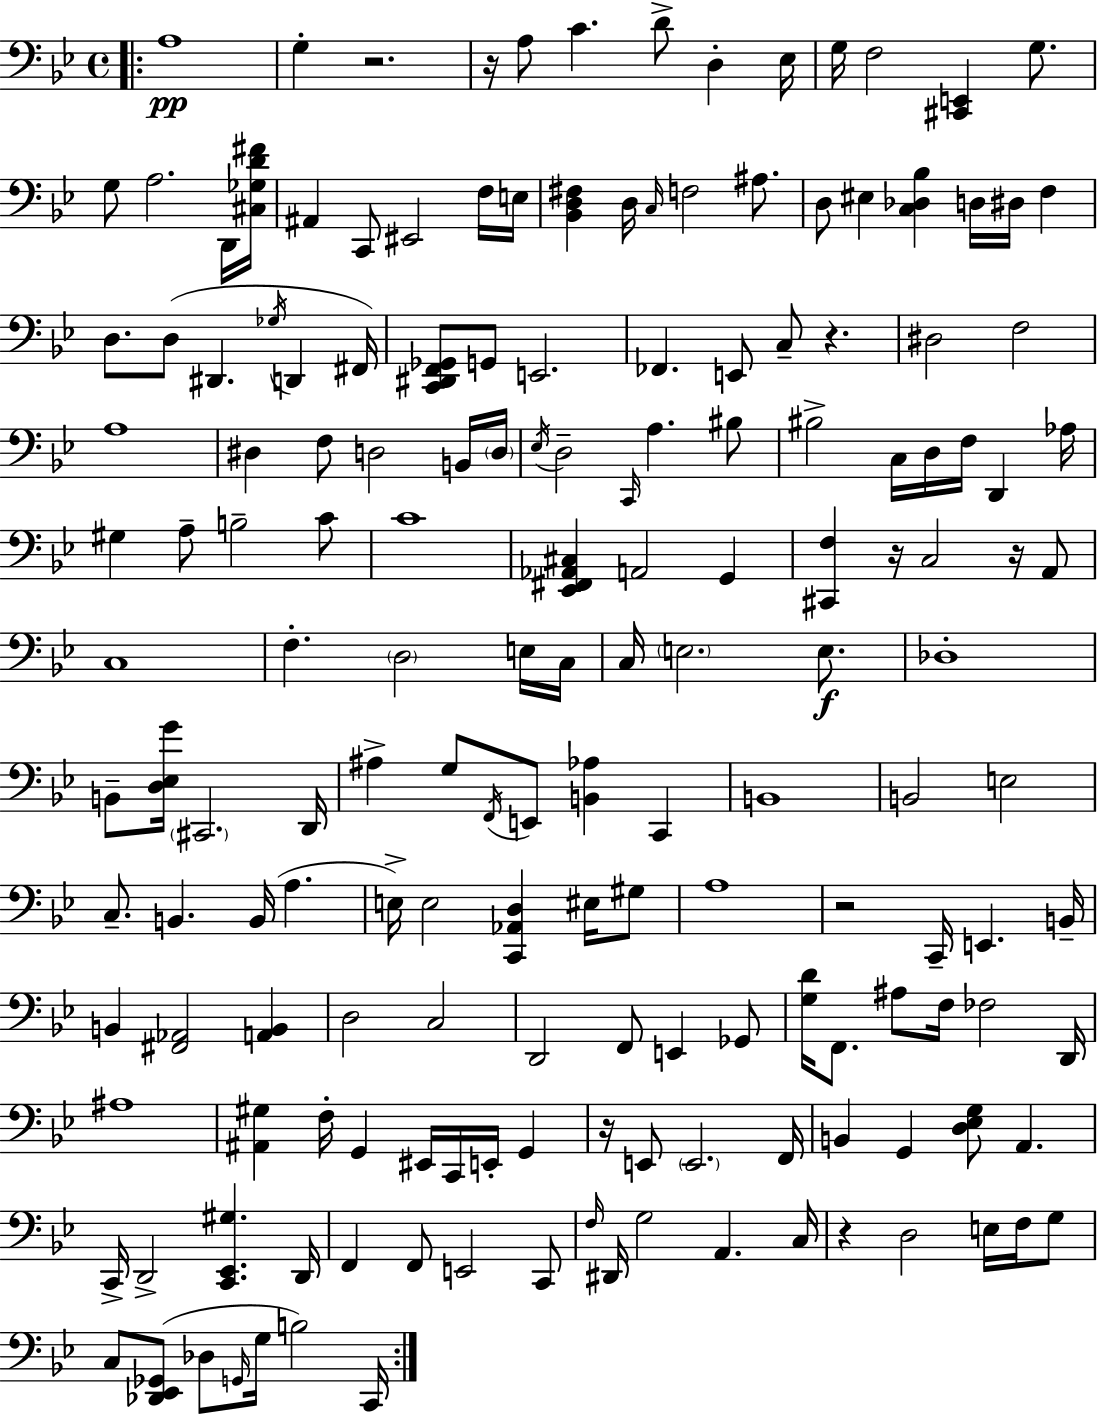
A3/w G3/q R/h. R/s A3/e C4/q. D4/e D3/q Eb3/s G3/s F3/h [C#2,E2]/q G3/e. G3/e A3/h. D2/s [C#3,Gb3,D4,F#4]/s A#2/q C2/e E#2/h F3/s E3/s [Bb2,D3,F#3]/q D3/s {C3/s} F3/h A#3/e. D3/e E#3/q [C3,Db3,Bb3]/q D3/s D#3/s F3/q D3/e. D3/e D#2/q. {Gb3/s} D2/q F#2/s [C2,D#2,F2,Gb2]/e G2/e E2/h. Fb2/q. E2/e C3/e R/q. D#3/h F3/h A3/w D#3/q F3/e D3/h B2/s D3/s {Eb3/s} D3/h {C2/s} A3/q. B#3/e B#3/h C3/s D3/s F3/s D2/q Ab3/s G#3/q A3/e B3/h C4/e C4/w [Eb2,F#2,Ab2,C#3]/q A2/h G2/q [C#2,F3]/q R/s C3/h R/s A2/e C3/w F3/q. D3/h E3/s C3/s C3/s E3/h. E3/e. Db3/w B2/e [D3,Eb3,G4]/s C#2/h. D2/s A#3/q G3/e {F2/s} E2/e [B2,Ab3]/q C2/q B2/w B2/h E3/h C3/e. B2/q. B2/s A3/q. E3/s E3/h [C2,Ab2,D3]/q E#3/s G#3/e A3/w R/h C2/s E2/q. B2/s B2/q [F#2,Ab2]/h [A2,B2]/q D3/h C3/h D2/h F2/e E2/q Gb2/e [G3,D4]/s F2/e. A#3/e F3/s Fb3/h D2/s A#3/w [A#2,G#3]/q F3/s G2/q E#2/s C2/s E2/s G2/q R/s E2/e E2/h. F2/s B2/q G2/q [D3,Eb3,G3]/e A2/q. C2/s D2/h [C2,Eb2,G#3]/q. D2/s F2/q F2/e E2/h C2/e {F3/s} D#2/s G3/h A2/q. C3/s R/q D3/h E3/s F3/s G3/e C3/e [Db2,Eb2,Gb2]/e Db3/e {G2/s} G3/s B3/h C2/s